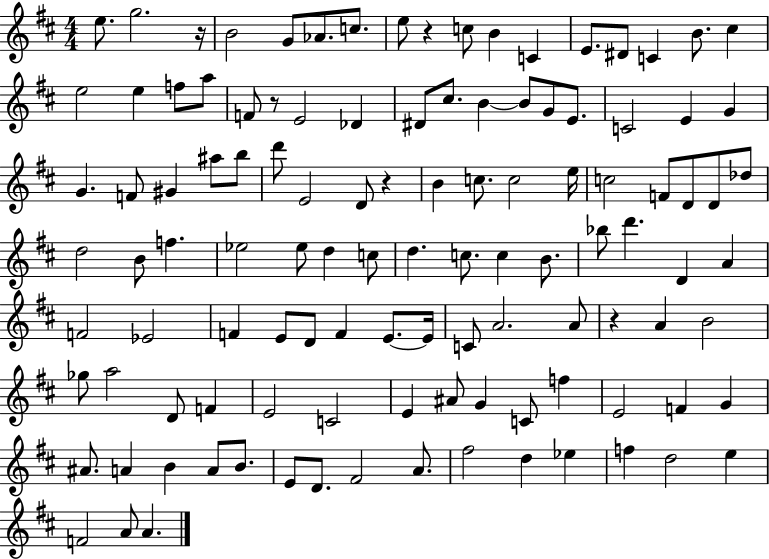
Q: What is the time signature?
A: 4/4